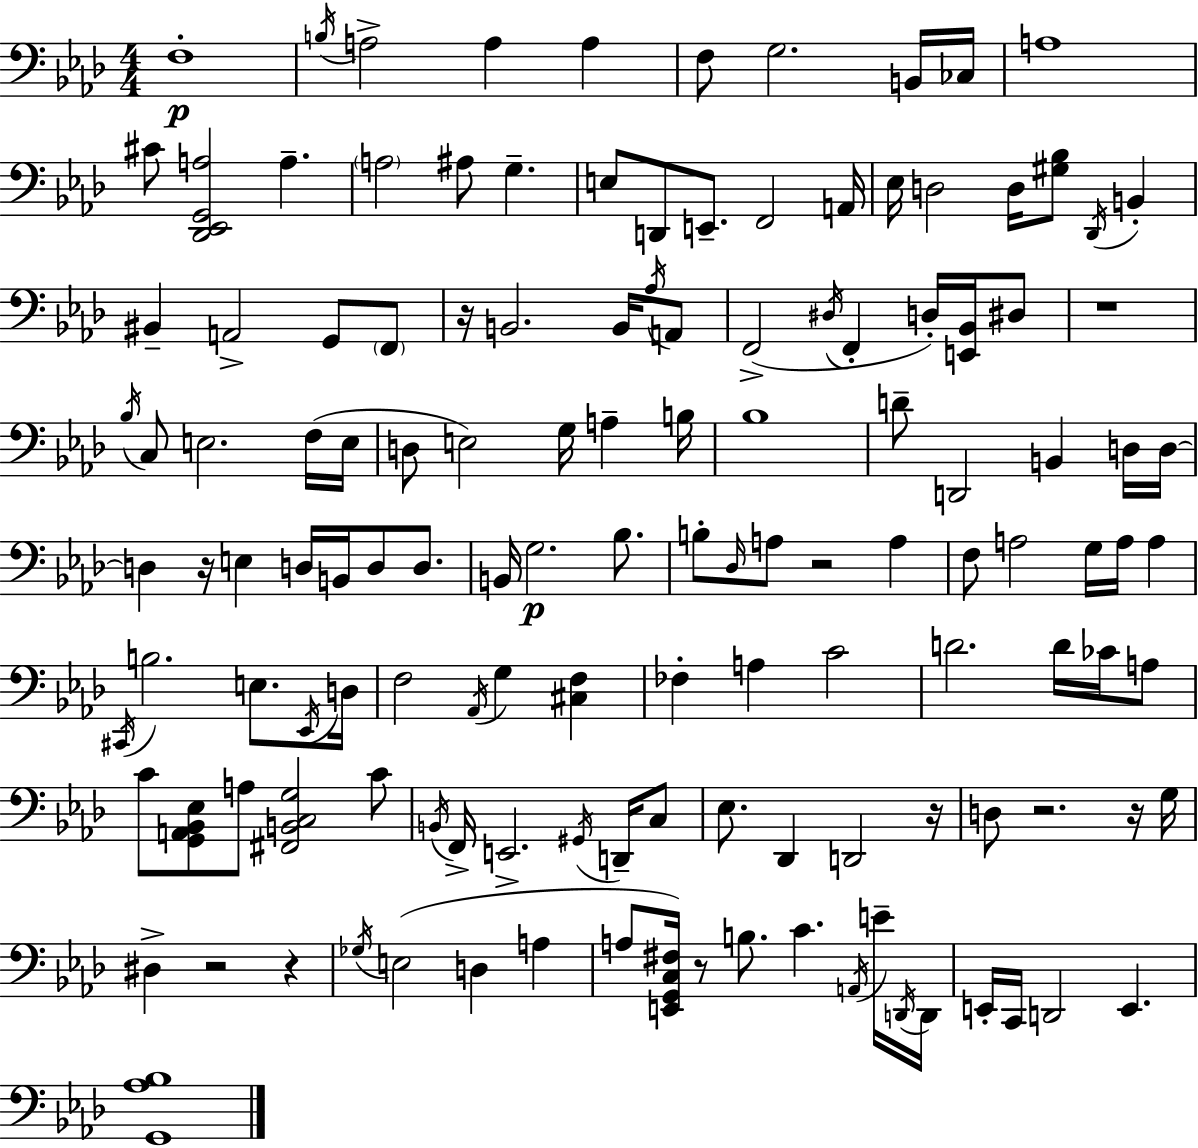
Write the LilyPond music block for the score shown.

{
  \clef bass
  \numericTimeSignature
  \time 4/4
  \key aes \major
  f1-.\p | \acciaccatura { b16 } a2-> a4 a4 | f8 g2. b,16 ces16 | a1 | \break cis'8 <des, ees, g, a>2 a4.-- | \parenthesize a2 ais8 g4.-- | e8 d,8 e,8.-- f,2 a,16 | ees16 d2 d16 <gis bes>8 \acciaccatura { des,16 } b,4-. | \break bis,4-- a,2-> g,8 \parenthesize f,8 | r16 b,2. b,16 \acciaccatura { aes16 } a,8 | f,2->( \acciaccatura { dis16 } f,4-. d16-.) <e, bes,>16 dis8 | r1 | \break \acciaccatura { bes16 } c8 e2. f16( e16 | d8 e2) g16 a4-- b16 | bes1 | d'8-- d,2 b,4 d16 d16~ | \break d4 r16 e4 d16 b,16 d8 d8. | b,16 g2.\p bes8. | b8-. \grace { des16 } a8 r2 a4 | f8 a2 g16 a16 a4 | \break \acciaccatura { cis,16 } b2. e8. \acciaccatura { ees,16 } d16 | f2 \acciaccatura { aes,16 } g4 <cis f>4 | fes4-. a4 c'2 | d'2. d'16 ces'16 a8 | \break c'8 <g, a, bes, ees>8 a8 <fis, b, c g>2 c'8 | \acciaccatura { b,16 } f,16-> e,2.-> \acciaccatura { gis,16 } d,16-- c8 | ees8. des,4 d,2 r16 | d8 r2. r16 g16 | \break dis4-> r2 r4 | \acciaccatura { ges16 } e2( d4 a4 | a8 <e, g, c fis>16) r8 b8. c'4. \acciaccatura { a,16 } e'16-- \acciaccatura { d,16 } d,16 | e,16-. c,16 d,2 e,4. | \break <g, aes bes>1 | \bar "|."
}